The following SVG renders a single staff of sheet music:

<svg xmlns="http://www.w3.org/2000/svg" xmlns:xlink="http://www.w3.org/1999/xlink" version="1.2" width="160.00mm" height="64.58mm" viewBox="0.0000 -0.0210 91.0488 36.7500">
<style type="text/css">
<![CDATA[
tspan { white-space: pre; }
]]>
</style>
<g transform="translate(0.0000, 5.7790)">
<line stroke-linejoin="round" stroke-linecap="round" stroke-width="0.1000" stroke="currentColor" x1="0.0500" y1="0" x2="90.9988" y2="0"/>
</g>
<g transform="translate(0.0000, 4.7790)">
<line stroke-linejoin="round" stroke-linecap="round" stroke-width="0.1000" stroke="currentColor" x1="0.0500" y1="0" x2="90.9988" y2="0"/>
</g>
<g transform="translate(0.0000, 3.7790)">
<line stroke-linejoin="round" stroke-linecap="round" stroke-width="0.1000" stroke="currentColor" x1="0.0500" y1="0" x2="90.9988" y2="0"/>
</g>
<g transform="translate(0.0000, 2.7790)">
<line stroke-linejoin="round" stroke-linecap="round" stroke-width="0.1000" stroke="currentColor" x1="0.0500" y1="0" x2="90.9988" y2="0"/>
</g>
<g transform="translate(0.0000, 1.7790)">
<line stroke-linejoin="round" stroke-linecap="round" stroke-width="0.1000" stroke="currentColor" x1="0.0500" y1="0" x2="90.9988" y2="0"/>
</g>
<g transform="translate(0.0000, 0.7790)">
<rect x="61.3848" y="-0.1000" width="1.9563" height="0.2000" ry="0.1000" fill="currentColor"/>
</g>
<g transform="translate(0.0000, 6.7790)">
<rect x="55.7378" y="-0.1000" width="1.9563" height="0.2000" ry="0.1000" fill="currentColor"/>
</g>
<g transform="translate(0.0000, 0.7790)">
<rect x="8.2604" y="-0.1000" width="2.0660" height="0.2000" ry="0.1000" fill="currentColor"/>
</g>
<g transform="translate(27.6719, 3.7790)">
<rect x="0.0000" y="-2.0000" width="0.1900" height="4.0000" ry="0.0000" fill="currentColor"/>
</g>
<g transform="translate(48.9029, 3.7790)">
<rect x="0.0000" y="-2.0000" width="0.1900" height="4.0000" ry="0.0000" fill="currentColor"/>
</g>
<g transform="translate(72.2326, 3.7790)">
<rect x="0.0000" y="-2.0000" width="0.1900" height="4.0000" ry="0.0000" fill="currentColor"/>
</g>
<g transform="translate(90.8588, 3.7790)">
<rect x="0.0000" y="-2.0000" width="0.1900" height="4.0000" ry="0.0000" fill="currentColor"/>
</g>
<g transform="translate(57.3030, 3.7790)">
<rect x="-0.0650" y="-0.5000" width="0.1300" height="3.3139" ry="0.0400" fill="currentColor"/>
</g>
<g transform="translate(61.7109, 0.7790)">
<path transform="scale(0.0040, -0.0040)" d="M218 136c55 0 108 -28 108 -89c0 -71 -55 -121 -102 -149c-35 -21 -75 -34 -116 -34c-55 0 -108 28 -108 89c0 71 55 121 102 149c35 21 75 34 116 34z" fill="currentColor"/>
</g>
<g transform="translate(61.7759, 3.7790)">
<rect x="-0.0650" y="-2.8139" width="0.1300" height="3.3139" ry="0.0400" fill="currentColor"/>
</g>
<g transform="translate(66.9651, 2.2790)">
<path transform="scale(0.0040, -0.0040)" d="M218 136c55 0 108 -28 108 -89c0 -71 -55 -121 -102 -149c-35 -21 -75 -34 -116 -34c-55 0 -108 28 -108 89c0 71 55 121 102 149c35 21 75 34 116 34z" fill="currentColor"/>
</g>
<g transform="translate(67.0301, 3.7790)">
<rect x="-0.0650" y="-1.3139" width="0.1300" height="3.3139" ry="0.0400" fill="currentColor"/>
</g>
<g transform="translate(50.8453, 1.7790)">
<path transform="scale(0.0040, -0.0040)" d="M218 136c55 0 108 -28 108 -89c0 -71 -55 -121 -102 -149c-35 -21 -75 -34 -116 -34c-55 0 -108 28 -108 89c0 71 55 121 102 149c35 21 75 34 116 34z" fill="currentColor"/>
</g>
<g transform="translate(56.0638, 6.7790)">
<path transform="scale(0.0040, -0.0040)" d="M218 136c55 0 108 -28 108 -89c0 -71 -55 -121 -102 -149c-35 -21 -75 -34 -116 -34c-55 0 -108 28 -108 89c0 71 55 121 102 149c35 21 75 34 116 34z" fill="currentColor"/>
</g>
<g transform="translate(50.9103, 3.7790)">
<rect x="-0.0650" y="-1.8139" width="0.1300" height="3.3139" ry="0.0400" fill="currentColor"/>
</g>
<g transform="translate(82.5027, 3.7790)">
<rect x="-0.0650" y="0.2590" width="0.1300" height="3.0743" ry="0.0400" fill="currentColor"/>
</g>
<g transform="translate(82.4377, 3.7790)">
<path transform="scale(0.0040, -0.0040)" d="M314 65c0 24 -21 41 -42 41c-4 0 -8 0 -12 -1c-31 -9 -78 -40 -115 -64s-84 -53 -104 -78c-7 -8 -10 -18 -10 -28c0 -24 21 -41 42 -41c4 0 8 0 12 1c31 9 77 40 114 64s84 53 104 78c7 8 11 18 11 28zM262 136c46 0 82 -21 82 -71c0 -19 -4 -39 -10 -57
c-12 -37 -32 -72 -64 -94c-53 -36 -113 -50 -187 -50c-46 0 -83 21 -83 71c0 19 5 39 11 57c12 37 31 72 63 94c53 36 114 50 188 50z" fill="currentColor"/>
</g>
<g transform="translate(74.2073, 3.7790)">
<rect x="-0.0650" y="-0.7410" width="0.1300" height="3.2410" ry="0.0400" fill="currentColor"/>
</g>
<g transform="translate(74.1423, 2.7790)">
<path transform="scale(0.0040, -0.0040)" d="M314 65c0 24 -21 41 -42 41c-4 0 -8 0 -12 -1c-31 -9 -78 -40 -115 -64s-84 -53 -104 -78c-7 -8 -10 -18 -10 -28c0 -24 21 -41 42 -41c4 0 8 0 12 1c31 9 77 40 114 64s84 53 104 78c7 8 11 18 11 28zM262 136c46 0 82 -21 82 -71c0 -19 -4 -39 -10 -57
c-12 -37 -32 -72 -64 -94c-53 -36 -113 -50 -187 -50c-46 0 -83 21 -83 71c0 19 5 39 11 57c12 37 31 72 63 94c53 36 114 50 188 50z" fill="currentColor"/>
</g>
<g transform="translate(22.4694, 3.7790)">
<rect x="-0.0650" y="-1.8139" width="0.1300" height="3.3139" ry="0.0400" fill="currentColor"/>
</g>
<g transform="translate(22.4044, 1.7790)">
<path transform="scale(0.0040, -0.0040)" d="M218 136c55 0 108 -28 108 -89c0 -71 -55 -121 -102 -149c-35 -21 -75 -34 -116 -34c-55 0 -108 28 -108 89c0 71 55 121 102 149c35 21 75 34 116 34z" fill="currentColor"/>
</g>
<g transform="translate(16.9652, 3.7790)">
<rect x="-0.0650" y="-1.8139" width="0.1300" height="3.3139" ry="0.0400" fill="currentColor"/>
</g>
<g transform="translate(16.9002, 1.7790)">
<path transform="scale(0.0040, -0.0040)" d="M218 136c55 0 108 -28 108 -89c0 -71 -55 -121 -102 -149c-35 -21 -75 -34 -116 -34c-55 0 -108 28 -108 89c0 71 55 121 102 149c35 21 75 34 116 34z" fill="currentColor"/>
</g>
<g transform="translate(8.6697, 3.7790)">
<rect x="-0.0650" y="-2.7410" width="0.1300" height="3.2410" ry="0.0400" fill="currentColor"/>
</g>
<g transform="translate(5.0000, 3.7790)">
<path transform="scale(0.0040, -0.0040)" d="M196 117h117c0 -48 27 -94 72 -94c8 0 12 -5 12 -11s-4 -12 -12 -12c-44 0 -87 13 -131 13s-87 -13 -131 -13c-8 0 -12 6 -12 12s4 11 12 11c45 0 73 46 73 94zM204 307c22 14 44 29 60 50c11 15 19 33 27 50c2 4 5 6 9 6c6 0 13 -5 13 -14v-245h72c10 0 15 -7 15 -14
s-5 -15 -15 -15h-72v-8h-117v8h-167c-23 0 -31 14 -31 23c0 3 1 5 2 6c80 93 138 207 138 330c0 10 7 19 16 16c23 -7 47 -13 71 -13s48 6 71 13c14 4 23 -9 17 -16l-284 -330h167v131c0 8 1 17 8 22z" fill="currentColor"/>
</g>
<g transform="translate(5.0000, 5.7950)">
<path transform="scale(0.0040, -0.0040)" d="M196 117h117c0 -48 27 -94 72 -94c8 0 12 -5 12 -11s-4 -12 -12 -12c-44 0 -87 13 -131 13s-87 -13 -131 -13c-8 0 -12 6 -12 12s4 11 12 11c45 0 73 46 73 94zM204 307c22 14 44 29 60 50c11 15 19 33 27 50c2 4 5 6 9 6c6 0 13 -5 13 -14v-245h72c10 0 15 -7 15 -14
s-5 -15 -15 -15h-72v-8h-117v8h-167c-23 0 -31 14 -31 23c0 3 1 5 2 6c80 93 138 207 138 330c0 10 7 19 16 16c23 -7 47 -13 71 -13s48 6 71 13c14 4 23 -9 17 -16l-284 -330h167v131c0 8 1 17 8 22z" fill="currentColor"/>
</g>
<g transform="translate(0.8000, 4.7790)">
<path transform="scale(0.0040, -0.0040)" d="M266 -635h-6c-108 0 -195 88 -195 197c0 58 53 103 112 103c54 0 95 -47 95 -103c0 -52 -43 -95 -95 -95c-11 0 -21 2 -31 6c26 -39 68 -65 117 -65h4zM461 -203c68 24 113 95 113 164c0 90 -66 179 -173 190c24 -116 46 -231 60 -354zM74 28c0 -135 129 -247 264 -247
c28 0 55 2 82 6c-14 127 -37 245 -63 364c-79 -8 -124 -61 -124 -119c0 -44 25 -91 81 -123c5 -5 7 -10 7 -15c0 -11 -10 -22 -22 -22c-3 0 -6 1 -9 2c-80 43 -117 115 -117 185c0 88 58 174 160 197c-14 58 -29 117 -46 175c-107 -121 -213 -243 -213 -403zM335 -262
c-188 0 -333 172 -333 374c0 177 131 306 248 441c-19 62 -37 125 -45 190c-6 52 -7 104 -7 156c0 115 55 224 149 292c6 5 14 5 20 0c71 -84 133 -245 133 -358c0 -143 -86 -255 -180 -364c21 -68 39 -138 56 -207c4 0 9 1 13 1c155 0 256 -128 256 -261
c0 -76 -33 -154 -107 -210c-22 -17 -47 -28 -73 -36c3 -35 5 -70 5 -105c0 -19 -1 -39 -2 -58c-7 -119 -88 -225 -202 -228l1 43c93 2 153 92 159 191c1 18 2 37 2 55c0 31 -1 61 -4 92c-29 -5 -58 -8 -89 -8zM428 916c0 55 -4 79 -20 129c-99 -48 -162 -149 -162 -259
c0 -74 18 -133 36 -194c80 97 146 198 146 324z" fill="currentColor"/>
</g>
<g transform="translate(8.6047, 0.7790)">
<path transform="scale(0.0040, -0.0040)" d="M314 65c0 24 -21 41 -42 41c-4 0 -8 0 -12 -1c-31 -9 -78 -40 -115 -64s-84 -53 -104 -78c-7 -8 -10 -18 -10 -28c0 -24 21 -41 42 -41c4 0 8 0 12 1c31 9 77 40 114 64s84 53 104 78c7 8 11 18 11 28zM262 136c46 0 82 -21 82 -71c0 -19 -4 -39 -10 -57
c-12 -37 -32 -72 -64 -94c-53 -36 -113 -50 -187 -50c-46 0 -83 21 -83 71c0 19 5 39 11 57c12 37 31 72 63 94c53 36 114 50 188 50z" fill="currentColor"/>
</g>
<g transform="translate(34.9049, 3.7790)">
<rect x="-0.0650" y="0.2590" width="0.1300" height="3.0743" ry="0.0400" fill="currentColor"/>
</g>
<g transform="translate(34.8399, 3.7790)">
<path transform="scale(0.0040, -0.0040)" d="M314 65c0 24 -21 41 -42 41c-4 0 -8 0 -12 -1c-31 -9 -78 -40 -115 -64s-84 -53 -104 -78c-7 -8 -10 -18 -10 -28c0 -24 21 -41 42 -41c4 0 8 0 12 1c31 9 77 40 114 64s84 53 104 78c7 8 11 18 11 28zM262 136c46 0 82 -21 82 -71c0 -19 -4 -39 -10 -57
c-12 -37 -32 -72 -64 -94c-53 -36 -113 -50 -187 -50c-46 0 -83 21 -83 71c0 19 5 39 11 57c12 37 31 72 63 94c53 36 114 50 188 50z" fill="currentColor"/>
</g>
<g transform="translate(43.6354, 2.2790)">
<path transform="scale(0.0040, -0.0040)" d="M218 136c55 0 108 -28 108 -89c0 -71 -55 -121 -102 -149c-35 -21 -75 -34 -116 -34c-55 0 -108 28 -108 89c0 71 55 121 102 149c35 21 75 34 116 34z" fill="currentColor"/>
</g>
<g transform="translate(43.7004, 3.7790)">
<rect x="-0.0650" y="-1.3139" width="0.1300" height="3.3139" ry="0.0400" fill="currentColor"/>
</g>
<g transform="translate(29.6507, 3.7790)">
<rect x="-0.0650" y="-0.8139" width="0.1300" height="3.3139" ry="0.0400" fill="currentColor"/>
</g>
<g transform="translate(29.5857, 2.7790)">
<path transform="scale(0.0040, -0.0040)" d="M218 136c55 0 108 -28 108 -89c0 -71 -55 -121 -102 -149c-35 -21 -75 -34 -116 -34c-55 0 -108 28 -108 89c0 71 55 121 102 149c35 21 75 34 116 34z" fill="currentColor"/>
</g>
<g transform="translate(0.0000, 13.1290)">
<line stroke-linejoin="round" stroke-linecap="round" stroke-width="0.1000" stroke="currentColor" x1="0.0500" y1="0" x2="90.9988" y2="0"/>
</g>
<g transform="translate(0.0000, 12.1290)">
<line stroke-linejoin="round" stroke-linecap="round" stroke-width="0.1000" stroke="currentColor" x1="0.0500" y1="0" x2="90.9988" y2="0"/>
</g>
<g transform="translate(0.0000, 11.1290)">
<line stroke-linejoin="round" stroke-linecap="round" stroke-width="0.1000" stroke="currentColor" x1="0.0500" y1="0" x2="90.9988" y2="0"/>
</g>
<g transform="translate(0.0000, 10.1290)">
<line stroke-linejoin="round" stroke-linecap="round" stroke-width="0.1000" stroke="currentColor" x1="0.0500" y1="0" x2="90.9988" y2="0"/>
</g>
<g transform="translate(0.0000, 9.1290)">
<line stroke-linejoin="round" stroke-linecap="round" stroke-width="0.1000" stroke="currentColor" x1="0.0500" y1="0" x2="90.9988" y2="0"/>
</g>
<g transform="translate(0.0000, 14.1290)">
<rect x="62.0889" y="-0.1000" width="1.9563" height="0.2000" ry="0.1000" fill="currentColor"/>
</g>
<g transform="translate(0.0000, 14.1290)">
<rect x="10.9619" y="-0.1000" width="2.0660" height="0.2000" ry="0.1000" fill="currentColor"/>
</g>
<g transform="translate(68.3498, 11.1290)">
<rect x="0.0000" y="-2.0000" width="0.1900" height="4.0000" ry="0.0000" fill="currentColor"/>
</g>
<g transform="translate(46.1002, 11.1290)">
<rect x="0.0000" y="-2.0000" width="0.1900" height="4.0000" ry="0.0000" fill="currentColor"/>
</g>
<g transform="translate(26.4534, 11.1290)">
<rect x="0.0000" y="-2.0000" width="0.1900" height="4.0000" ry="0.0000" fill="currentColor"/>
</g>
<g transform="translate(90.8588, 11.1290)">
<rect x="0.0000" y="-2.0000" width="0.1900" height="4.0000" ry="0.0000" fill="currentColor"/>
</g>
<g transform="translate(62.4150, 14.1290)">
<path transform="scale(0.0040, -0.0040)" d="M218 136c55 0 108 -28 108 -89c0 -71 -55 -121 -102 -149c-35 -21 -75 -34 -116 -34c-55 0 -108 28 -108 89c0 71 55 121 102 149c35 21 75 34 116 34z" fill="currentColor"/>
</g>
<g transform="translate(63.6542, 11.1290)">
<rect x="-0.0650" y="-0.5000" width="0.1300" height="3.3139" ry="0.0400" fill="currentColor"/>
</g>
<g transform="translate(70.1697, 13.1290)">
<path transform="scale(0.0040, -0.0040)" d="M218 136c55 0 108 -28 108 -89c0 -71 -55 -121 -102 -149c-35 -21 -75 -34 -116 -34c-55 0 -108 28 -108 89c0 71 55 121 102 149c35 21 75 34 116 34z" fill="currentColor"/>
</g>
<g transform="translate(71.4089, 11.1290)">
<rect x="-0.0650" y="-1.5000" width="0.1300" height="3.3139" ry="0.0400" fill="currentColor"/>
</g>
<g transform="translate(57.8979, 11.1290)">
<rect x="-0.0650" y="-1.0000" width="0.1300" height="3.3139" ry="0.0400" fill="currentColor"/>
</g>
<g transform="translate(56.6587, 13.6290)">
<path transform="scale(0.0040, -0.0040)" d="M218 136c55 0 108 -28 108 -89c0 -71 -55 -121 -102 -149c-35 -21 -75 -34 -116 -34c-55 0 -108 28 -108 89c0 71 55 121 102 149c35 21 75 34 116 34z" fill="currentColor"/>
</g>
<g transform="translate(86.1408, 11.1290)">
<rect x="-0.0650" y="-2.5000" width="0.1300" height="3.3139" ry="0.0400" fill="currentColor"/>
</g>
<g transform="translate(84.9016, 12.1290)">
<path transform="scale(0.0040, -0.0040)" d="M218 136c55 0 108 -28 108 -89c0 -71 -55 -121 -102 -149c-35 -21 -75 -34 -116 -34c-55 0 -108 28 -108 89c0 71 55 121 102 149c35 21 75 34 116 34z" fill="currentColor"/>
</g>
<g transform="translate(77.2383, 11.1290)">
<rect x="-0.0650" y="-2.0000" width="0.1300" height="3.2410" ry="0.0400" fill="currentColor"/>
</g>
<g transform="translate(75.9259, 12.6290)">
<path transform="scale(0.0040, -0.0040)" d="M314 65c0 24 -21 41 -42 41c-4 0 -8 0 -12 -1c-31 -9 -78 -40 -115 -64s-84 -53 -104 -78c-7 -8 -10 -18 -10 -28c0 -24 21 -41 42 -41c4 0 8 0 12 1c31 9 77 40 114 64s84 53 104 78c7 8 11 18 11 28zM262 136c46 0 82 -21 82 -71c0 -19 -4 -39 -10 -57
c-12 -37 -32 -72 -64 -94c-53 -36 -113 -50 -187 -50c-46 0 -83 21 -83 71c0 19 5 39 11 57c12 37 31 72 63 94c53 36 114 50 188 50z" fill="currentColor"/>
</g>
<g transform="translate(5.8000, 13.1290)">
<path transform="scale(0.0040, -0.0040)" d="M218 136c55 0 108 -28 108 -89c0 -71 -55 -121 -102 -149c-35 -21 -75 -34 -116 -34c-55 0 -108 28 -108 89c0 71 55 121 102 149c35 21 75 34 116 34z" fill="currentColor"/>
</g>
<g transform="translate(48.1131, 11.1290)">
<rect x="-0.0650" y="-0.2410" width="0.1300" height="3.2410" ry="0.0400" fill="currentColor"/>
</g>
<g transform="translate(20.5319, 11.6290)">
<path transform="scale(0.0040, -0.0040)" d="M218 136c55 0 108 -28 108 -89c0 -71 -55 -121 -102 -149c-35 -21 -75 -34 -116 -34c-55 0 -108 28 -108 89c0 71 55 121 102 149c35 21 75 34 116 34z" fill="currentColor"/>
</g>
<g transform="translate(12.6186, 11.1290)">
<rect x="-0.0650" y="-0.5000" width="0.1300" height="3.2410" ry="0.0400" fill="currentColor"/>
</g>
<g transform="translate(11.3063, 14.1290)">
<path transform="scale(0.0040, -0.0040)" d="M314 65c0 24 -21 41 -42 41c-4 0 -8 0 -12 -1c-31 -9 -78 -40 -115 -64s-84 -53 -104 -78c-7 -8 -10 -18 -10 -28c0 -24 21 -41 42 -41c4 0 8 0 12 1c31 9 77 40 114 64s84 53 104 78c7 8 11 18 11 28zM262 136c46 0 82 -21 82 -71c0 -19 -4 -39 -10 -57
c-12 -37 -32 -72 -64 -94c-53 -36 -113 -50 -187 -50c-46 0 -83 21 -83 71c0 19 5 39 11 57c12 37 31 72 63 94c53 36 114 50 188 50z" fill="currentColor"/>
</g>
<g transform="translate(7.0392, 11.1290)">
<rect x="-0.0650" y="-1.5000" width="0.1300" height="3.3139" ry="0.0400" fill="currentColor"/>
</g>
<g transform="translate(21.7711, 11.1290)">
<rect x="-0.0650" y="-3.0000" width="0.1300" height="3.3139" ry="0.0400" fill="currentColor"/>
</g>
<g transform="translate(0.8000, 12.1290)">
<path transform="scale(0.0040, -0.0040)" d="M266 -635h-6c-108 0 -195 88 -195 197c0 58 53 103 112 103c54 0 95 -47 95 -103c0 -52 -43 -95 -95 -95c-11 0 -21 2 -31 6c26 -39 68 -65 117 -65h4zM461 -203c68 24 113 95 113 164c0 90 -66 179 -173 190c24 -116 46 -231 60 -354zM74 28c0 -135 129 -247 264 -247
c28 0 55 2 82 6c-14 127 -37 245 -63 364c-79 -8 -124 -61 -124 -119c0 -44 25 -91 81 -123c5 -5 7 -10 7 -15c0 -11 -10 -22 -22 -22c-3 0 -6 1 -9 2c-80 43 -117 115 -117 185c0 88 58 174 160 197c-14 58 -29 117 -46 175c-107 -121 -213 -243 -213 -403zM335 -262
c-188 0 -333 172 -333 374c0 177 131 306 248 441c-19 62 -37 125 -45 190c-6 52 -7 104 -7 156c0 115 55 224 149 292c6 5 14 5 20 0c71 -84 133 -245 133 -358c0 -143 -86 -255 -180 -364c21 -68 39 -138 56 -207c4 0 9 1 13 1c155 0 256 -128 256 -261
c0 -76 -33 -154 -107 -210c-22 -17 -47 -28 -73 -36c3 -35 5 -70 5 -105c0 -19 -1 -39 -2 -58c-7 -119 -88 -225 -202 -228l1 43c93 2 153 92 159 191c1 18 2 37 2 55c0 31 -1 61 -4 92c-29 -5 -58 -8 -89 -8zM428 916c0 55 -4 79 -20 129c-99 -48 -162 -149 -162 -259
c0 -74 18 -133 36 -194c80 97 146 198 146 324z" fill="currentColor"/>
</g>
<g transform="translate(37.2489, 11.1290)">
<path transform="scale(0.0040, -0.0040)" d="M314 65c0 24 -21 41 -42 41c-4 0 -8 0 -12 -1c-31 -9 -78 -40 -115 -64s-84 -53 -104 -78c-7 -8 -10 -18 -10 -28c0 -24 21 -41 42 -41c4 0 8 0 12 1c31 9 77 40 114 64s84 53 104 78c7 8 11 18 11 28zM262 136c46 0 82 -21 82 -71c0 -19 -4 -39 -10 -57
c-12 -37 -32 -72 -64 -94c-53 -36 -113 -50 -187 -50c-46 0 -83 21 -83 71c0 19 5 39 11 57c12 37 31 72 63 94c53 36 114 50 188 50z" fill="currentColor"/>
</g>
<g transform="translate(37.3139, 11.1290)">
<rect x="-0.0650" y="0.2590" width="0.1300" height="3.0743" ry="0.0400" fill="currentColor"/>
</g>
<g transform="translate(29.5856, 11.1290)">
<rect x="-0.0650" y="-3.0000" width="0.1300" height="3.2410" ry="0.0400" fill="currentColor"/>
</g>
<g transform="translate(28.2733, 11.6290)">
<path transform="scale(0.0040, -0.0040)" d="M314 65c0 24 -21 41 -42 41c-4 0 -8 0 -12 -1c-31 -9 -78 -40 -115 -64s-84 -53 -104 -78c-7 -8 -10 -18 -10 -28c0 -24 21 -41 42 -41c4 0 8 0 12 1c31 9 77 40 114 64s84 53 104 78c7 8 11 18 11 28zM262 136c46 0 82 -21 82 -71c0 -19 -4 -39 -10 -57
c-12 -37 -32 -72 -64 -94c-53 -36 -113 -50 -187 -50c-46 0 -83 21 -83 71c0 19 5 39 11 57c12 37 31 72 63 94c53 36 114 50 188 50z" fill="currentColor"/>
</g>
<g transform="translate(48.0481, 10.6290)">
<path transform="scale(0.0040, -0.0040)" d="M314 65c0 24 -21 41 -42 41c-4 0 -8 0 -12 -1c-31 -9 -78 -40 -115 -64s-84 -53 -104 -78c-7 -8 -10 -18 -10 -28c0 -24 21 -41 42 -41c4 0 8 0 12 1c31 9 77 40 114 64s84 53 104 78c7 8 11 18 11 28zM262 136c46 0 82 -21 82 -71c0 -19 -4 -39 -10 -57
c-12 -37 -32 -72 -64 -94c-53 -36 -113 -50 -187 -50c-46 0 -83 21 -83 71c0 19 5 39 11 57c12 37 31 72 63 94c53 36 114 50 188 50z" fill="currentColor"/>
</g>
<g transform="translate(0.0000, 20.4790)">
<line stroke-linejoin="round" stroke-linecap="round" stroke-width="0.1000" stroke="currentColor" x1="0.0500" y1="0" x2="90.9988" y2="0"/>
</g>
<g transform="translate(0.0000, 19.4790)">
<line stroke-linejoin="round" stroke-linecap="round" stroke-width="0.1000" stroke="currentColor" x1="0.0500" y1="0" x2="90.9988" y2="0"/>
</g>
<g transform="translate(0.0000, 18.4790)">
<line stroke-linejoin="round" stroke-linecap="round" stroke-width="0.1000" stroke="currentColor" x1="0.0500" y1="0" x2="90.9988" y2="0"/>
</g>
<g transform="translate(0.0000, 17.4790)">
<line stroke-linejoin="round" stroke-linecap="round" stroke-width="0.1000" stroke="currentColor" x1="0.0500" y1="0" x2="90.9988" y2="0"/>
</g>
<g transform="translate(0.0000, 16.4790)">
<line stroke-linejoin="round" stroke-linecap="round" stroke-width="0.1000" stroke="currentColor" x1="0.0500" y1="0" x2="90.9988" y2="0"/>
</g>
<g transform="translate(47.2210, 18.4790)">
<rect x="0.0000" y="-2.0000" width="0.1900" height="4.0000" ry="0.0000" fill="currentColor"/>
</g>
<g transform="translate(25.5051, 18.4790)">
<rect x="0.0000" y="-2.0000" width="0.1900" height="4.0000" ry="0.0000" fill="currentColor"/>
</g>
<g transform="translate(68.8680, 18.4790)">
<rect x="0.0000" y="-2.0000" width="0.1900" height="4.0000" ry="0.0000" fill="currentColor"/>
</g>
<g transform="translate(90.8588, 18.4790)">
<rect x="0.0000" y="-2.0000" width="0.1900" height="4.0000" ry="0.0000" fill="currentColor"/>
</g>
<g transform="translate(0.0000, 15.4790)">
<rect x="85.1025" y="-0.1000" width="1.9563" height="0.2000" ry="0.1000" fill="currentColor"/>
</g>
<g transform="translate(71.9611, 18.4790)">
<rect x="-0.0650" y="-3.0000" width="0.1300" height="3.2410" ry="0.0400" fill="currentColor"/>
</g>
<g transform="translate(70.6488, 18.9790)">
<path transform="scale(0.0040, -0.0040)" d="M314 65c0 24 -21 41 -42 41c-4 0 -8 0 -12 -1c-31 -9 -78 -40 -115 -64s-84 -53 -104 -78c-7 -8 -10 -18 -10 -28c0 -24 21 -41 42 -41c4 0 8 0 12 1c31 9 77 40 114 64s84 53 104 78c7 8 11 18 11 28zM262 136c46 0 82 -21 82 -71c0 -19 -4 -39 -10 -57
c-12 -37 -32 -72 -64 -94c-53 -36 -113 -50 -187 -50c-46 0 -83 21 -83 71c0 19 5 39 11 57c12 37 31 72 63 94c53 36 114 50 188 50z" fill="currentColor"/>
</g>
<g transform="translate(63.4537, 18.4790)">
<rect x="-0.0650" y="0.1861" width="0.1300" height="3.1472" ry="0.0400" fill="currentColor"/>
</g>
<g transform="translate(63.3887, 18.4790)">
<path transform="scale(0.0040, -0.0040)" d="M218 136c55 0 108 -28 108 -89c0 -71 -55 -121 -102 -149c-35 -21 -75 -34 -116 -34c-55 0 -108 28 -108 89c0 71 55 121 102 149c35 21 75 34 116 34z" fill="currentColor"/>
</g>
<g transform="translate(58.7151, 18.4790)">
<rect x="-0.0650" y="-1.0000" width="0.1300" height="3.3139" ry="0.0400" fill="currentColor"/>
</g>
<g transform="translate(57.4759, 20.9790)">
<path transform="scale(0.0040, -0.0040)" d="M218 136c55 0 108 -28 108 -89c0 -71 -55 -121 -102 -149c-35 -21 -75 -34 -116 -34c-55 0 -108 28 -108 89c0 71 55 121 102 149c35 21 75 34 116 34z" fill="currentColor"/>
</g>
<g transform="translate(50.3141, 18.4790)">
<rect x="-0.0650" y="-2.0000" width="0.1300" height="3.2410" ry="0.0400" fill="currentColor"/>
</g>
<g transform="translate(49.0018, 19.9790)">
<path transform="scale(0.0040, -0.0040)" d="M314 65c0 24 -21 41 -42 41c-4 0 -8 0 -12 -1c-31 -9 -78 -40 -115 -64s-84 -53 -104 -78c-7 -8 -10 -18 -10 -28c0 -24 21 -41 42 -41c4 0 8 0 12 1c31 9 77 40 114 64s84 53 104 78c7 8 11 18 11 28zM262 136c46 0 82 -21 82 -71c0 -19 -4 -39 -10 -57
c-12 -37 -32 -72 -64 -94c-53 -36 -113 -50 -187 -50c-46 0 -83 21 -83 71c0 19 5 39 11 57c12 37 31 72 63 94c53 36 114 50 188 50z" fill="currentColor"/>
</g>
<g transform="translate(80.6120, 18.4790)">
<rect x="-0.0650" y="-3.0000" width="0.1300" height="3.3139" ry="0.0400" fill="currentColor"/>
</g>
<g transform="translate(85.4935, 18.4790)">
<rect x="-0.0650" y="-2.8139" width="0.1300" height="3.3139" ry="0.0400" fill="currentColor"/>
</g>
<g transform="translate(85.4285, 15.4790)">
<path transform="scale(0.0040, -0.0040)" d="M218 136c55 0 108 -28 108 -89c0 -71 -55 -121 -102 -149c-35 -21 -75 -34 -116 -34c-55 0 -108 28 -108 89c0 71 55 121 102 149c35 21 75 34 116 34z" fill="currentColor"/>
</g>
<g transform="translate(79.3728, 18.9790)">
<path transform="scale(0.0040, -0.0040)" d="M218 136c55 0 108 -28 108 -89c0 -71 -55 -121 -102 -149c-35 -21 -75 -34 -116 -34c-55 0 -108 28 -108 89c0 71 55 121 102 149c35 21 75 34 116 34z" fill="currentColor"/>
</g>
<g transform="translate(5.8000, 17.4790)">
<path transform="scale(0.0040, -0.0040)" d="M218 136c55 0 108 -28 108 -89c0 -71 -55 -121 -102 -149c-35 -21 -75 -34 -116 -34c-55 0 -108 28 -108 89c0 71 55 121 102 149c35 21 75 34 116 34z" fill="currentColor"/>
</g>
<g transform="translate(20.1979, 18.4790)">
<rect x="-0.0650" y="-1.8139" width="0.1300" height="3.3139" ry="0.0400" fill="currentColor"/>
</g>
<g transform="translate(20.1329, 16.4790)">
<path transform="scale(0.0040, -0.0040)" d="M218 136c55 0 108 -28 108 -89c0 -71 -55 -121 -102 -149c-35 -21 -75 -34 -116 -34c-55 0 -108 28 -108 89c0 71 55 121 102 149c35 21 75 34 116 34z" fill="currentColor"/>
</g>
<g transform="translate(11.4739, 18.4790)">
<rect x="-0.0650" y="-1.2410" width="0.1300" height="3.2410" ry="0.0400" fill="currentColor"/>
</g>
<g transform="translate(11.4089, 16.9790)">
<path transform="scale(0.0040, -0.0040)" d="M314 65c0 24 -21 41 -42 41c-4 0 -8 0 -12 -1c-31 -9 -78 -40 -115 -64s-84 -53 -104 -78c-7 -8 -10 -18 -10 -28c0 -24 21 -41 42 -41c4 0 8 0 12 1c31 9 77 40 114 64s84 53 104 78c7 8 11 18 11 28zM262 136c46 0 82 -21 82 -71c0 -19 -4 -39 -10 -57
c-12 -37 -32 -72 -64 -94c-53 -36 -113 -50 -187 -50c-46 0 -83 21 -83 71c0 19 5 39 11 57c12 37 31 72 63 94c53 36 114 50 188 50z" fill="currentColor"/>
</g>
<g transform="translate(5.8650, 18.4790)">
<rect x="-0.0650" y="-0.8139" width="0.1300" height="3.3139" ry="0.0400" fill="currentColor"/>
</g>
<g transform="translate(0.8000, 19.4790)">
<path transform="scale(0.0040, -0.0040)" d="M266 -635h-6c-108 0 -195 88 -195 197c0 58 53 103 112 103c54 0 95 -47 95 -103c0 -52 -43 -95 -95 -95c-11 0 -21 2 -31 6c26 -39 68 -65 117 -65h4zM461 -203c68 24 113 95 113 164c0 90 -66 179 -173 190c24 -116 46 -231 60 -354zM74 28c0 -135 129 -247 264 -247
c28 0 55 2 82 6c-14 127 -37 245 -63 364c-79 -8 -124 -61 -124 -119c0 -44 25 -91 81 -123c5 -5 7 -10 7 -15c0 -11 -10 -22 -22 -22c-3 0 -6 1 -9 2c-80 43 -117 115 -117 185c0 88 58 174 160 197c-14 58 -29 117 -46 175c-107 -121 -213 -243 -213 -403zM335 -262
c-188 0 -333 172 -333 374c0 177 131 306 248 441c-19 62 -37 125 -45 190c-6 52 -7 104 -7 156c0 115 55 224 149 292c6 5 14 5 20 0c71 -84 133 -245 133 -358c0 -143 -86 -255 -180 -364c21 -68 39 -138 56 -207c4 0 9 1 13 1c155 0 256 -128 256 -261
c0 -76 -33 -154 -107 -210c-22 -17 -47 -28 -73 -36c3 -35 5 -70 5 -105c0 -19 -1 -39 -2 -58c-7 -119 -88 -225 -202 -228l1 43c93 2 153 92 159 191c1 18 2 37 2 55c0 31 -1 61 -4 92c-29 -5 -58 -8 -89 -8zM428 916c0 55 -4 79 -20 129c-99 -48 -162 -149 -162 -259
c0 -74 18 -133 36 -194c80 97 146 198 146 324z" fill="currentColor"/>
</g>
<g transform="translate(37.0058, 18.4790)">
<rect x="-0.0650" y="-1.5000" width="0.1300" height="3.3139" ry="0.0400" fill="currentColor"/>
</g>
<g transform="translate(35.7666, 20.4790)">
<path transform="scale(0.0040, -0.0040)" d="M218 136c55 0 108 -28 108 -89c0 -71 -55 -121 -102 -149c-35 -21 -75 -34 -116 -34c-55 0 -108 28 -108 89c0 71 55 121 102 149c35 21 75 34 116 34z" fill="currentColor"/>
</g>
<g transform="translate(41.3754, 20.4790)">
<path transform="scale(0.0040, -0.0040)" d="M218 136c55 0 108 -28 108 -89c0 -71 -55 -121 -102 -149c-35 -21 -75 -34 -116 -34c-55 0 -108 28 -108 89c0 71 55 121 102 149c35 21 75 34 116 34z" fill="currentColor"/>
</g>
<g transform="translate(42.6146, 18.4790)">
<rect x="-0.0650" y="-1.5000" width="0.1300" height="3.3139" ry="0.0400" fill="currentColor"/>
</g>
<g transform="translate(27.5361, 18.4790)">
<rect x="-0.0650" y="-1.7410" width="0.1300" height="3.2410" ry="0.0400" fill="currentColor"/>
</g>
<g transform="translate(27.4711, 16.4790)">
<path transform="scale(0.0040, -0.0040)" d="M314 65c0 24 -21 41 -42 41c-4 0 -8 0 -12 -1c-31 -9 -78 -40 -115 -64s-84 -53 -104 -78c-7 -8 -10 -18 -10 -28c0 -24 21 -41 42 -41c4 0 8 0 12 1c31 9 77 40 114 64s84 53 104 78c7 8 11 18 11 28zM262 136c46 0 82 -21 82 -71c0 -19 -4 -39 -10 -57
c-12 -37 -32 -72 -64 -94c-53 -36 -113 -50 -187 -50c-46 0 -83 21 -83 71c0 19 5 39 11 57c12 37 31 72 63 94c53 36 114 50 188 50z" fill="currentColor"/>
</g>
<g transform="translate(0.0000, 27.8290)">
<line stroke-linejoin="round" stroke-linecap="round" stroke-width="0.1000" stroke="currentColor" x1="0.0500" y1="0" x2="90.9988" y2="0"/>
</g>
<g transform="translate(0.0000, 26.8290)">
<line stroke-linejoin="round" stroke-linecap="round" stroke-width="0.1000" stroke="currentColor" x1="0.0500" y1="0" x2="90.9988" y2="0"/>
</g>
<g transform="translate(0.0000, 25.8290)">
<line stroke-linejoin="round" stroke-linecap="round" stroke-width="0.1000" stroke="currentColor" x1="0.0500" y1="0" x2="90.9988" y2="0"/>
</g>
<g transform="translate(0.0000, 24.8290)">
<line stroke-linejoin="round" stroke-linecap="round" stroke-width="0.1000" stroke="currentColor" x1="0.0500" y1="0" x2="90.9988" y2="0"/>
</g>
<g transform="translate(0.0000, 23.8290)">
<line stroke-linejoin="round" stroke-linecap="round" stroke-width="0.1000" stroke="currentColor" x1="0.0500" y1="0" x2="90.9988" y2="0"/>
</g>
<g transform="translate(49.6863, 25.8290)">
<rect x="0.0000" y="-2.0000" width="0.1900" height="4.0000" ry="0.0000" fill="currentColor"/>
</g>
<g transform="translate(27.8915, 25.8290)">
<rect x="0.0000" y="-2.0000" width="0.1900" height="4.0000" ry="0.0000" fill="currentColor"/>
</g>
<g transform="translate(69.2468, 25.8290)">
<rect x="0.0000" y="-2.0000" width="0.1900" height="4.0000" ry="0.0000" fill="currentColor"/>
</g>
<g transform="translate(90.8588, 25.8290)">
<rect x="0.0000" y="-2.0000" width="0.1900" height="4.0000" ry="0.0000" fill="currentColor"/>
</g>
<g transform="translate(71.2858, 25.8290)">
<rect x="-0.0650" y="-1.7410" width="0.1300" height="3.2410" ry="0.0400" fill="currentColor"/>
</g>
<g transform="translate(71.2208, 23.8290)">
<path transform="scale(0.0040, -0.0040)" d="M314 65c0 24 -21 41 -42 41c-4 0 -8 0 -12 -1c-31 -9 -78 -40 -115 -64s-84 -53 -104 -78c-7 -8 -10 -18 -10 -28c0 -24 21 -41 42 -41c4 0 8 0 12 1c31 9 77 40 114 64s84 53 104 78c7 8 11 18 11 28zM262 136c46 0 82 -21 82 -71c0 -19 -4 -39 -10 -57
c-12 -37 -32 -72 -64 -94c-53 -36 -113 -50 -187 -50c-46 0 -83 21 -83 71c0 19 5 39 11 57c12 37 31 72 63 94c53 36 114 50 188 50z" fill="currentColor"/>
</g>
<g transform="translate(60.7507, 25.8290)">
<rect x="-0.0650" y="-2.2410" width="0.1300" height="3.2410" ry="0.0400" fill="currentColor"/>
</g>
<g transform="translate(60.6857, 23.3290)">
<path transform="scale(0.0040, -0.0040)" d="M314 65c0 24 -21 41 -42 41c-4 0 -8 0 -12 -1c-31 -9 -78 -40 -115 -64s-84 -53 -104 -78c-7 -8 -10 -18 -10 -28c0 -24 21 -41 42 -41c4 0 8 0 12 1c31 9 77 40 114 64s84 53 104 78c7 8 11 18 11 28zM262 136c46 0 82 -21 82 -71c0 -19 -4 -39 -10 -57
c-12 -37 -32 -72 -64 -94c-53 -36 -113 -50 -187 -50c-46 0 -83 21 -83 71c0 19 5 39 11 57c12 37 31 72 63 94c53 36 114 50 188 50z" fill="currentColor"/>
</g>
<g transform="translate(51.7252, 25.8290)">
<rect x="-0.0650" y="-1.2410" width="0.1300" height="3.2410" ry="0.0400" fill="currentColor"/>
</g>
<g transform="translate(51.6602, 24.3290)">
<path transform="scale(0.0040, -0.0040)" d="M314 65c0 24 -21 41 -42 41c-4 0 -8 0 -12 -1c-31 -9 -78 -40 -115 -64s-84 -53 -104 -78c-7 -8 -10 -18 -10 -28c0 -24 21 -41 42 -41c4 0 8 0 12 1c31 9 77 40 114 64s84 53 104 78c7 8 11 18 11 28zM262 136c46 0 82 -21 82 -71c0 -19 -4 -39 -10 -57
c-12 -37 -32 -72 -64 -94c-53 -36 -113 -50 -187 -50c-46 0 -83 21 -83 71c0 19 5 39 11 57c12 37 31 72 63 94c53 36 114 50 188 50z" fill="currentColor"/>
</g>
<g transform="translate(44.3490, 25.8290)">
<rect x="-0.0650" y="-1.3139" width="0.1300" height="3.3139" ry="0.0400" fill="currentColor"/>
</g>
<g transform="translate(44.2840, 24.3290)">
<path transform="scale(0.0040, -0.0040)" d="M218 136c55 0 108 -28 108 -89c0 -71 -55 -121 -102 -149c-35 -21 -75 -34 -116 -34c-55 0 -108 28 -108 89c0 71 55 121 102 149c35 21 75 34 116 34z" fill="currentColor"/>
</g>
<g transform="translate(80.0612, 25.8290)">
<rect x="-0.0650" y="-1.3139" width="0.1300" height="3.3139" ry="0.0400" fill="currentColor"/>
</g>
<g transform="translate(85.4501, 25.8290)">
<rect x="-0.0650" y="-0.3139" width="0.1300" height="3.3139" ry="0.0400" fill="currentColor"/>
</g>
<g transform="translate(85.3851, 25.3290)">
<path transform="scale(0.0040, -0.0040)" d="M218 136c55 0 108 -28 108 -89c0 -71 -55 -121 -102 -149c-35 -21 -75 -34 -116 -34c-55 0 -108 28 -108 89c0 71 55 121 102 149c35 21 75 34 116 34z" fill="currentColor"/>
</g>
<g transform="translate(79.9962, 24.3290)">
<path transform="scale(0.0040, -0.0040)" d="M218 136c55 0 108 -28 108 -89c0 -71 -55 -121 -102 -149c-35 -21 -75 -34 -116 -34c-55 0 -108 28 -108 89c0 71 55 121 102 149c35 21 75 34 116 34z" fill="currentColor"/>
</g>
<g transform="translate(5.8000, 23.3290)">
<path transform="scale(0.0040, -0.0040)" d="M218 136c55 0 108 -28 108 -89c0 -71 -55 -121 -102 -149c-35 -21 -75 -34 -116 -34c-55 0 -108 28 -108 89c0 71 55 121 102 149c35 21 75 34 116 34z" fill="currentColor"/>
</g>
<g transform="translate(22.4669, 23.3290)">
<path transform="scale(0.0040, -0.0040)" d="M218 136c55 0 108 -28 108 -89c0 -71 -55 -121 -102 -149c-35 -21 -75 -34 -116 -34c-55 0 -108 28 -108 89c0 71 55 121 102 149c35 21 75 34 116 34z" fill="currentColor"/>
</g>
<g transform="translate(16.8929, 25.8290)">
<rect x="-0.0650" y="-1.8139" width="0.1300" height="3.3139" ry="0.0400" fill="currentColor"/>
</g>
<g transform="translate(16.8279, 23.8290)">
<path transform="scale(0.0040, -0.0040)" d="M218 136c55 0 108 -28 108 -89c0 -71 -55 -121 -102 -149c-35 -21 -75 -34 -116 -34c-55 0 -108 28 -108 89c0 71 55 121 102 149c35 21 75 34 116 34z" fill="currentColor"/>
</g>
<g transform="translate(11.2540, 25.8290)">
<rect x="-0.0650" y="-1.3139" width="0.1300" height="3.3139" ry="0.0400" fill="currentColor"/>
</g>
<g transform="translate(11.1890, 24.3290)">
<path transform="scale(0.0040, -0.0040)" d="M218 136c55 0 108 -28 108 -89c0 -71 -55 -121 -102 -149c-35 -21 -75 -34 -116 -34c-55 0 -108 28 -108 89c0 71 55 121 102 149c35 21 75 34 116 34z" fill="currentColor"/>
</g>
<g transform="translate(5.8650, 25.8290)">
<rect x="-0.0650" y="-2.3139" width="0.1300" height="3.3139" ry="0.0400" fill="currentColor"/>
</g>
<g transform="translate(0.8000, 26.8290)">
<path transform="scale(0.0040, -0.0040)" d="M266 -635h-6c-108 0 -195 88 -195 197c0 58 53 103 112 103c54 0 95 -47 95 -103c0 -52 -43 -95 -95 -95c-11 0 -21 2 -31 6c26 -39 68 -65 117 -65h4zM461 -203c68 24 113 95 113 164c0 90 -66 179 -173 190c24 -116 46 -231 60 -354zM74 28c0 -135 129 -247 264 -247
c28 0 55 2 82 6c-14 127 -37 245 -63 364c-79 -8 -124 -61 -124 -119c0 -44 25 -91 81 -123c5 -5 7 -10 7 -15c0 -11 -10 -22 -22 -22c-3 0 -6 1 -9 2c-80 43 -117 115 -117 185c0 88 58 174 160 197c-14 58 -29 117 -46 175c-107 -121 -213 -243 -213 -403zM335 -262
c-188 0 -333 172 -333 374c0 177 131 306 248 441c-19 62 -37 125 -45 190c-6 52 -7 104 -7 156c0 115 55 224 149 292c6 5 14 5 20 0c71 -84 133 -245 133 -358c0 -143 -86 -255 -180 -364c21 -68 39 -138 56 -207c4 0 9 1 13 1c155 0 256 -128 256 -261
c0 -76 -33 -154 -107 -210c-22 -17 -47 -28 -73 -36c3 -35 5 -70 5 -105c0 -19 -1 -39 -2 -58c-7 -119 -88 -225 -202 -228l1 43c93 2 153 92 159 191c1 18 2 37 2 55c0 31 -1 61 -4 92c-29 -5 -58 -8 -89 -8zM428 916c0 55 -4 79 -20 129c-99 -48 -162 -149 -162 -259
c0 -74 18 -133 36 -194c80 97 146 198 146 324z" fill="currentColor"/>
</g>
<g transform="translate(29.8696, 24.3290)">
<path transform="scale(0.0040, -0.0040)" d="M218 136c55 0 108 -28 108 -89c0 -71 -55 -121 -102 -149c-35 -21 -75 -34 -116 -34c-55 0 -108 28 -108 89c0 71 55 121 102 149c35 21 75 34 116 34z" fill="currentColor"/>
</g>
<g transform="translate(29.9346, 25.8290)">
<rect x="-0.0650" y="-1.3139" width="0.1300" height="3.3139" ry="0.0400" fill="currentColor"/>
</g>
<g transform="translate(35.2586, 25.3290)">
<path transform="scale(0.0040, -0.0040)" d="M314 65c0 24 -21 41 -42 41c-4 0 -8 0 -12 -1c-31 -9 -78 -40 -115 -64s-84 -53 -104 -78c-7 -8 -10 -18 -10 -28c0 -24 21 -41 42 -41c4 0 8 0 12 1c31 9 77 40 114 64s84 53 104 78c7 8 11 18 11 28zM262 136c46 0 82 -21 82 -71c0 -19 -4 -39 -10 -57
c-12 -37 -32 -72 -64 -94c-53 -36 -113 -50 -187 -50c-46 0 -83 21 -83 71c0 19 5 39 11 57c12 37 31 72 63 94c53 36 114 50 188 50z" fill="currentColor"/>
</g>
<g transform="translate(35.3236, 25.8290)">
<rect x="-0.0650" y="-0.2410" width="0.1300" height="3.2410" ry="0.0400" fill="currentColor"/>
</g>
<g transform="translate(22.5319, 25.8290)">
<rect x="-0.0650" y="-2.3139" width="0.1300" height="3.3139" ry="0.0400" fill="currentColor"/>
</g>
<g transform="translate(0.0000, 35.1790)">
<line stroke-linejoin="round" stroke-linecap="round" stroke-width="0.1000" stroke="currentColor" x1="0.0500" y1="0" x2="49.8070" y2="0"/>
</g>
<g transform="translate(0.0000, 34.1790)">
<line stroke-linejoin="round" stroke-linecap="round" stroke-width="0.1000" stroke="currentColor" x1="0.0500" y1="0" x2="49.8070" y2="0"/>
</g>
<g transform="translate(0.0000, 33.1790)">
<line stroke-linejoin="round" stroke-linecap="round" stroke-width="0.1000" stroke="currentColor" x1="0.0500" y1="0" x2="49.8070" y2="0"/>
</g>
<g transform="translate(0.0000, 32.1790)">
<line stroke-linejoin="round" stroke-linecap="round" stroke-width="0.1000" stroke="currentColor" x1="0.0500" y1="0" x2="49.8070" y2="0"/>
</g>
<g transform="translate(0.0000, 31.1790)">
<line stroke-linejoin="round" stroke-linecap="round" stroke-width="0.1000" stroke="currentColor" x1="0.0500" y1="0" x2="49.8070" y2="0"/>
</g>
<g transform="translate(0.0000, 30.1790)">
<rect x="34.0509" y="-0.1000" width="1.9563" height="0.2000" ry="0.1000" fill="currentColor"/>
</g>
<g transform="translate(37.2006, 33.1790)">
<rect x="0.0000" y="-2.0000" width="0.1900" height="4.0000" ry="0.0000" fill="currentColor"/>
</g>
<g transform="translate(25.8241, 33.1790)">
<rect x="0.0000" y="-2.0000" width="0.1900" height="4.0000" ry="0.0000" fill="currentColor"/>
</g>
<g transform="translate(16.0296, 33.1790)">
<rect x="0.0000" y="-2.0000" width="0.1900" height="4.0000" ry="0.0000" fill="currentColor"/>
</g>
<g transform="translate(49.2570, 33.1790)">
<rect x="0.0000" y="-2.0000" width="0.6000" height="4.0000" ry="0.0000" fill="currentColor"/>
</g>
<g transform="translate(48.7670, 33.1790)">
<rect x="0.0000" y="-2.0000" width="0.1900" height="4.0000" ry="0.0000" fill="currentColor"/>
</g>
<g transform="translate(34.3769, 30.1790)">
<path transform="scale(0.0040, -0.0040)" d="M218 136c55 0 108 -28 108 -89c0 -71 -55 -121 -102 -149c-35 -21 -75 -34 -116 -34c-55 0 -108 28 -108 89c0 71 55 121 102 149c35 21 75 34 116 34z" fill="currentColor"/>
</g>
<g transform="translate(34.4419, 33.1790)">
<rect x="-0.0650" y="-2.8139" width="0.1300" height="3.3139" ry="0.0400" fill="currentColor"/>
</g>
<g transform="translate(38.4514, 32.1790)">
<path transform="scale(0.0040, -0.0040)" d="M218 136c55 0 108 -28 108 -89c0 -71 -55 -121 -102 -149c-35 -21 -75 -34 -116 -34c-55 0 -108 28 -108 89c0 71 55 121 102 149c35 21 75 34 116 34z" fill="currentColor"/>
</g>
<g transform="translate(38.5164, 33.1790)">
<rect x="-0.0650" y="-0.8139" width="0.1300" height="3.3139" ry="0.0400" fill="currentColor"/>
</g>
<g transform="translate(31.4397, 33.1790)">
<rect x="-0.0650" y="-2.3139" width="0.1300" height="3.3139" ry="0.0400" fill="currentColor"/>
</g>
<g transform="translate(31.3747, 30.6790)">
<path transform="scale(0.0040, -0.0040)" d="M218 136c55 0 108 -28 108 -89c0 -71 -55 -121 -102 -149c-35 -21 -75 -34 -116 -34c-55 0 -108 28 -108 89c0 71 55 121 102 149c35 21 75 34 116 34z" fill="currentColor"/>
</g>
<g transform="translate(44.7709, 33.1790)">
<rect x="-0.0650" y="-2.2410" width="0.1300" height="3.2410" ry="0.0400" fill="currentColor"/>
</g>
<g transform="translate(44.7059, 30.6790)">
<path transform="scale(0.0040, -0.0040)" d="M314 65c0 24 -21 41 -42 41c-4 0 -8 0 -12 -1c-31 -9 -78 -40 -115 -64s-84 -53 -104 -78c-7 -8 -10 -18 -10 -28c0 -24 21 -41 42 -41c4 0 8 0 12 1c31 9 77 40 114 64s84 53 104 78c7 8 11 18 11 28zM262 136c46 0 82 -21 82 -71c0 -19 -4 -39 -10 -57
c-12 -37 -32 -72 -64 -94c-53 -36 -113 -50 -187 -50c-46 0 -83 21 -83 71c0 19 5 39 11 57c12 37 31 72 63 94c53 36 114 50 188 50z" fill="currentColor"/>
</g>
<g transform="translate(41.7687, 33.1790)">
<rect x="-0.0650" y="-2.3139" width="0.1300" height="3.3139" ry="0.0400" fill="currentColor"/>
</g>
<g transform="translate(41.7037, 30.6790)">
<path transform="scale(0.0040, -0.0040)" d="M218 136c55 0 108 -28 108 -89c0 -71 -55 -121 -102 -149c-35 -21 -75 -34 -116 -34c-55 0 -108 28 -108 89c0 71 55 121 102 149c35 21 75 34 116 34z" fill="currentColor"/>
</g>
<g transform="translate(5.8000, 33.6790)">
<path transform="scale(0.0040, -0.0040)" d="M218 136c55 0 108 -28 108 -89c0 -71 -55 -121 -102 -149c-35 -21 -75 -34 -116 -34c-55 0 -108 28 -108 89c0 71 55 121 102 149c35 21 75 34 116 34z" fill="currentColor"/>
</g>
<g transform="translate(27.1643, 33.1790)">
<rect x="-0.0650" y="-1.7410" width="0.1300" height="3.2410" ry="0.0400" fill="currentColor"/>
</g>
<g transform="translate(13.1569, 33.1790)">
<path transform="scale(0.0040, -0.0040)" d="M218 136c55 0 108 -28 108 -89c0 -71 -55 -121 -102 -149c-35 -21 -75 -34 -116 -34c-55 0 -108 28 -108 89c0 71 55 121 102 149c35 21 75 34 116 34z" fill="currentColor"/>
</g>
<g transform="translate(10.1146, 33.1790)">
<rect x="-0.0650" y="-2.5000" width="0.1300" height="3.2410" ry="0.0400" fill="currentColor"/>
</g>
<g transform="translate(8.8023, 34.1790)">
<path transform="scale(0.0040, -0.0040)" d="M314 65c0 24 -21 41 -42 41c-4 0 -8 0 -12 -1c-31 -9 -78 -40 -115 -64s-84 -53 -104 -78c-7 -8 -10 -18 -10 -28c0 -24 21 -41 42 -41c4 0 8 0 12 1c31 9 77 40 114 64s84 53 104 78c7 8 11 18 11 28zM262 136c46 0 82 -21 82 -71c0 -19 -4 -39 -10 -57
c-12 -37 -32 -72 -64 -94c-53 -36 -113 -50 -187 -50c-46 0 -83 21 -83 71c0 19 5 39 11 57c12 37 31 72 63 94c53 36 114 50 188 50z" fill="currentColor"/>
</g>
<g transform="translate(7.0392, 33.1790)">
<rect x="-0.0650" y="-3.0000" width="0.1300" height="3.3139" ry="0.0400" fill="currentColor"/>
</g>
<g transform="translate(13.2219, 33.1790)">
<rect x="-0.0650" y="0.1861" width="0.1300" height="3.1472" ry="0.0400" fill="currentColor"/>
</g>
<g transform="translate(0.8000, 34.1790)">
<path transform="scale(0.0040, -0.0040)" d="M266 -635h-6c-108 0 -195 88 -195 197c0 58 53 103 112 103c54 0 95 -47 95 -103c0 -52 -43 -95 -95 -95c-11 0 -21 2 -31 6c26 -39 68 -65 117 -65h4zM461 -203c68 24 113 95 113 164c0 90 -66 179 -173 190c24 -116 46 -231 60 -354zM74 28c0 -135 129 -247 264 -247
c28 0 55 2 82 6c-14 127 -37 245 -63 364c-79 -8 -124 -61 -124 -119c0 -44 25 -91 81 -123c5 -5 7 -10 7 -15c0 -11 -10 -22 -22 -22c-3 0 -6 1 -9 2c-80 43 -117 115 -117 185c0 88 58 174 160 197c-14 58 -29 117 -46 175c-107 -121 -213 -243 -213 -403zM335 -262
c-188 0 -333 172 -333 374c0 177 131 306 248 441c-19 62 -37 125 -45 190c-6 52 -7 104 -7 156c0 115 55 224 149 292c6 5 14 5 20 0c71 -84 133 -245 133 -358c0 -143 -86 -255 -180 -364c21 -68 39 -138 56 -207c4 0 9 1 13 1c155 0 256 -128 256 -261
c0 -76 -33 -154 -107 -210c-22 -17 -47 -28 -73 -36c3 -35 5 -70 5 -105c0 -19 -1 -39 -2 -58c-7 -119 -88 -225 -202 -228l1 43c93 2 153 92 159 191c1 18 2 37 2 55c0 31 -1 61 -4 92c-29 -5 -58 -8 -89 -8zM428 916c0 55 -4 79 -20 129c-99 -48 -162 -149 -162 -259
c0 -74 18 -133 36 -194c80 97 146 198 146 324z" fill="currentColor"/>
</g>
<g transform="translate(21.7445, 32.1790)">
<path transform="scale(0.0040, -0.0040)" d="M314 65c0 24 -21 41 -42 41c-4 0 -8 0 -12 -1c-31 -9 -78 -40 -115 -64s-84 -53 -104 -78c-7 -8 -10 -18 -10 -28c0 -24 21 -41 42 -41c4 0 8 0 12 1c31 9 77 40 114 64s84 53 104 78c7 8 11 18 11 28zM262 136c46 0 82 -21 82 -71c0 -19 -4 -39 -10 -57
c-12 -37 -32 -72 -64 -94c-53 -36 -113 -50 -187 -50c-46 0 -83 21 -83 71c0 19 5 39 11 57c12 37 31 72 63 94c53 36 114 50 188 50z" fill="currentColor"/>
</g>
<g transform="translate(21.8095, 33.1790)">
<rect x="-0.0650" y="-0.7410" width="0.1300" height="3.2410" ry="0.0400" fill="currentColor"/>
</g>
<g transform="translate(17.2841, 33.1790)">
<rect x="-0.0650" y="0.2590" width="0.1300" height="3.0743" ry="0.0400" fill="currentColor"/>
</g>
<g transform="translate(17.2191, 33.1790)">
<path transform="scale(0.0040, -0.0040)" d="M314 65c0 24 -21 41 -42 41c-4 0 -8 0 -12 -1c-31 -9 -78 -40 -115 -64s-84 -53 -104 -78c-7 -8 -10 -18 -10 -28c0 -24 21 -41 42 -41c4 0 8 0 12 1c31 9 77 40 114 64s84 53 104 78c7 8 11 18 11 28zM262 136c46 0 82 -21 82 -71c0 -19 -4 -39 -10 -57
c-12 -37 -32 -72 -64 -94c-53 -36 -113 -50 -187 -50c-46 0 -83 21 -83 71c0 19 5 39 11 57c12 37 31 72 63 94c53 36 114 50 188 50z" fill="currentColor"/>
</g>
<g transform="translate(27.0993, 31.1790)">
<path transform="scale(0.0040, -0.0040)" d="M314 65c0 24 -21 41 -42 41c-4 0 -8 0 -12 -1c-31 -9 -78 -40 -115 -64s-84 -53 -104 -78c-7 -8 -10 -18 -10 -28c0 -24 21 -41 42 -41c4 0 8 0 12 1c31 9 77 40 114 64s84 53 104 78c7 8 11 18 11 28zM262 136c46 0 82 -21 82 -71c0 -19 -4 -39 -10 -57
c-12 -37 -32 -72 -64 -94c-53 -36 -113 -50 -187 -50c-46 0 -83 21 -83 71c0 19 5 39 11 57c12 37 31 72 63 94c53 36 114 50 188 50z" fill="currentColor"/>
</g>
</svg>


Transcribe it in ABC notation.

X:1
T:
M:4/4
L:1/8
K:C
a4 f2 f2 | d2 B4 e2 | f2 C2 a2 e2 | d4 B4 |
E2 C4 A2 | A4 B4 | c4 D2 C2 | E2 F4 G2 |
d2 e4 f2 | f4 E2 E2 | F4 D2 B2 | A4 A2 a2 |
g2 e2 f2 g2 | e2 c4 e2 | e4 g4 | f4 e2 c2 |
A2 G4 B2 | B4 d4 | f4 g2 a2 | d2 g2 g4 |]